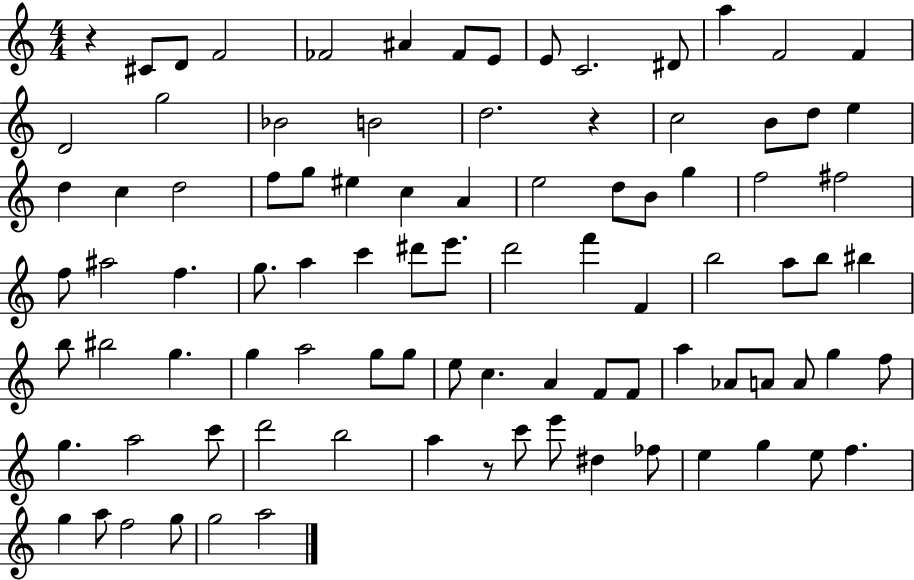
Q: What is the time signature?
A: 4/4